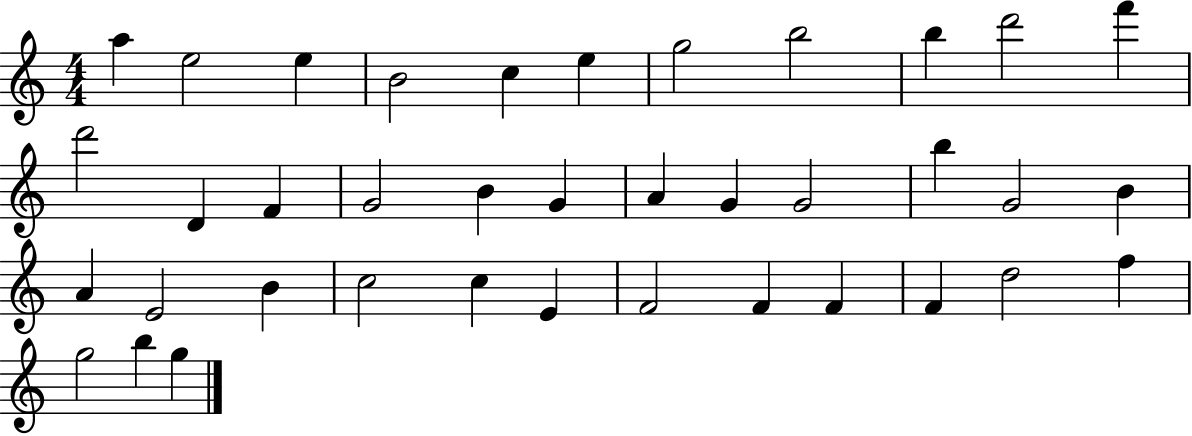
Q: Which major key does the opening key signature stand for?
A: C major